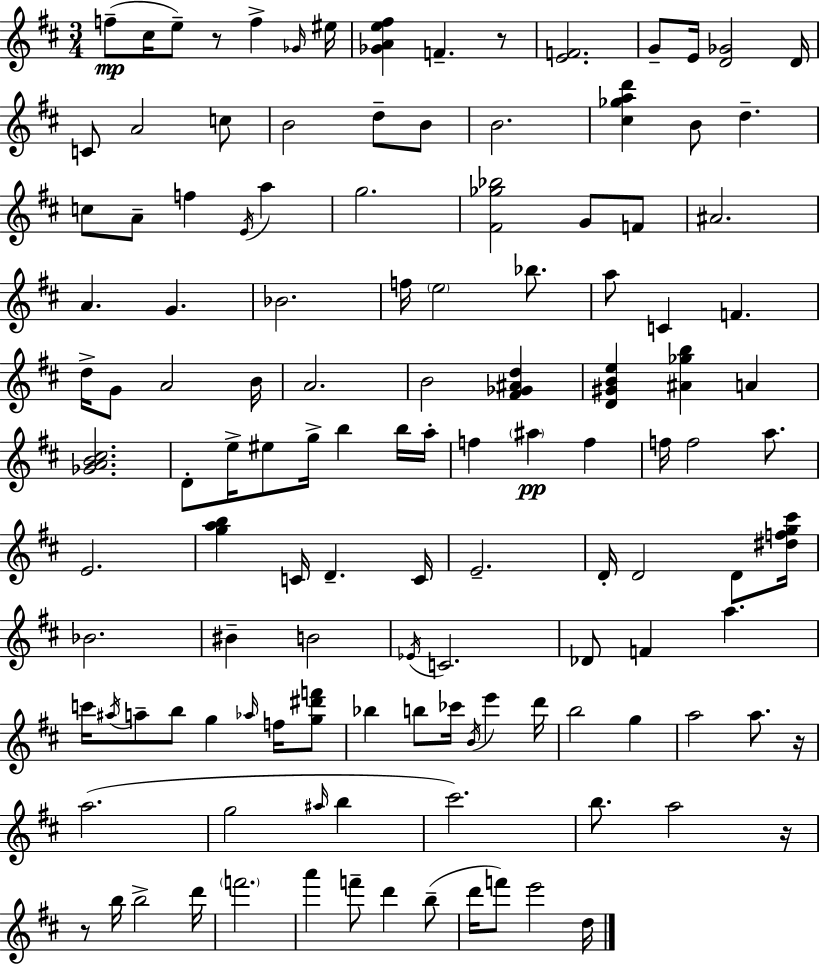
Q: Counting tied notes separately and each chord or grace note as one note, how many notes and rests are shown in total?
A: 126